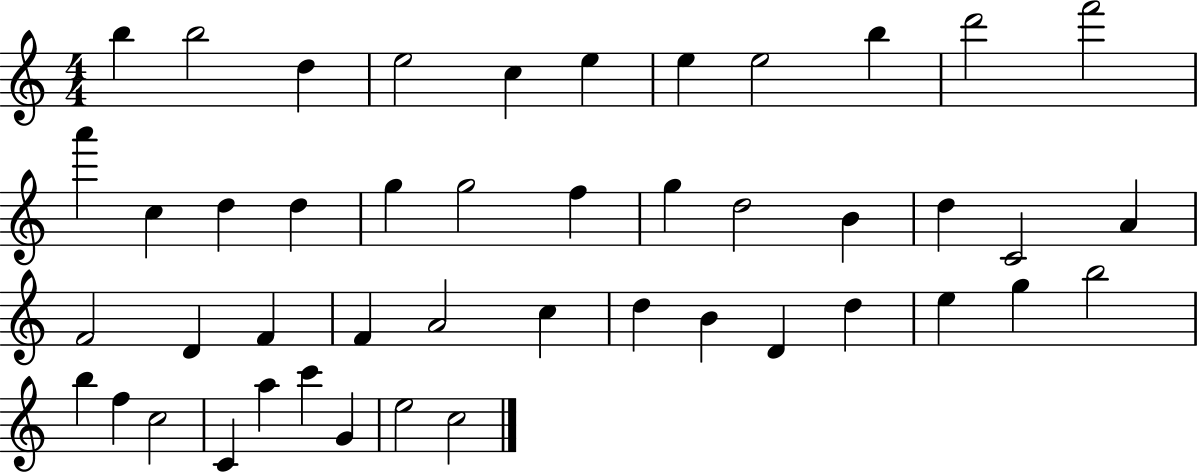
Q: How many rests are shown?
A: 0